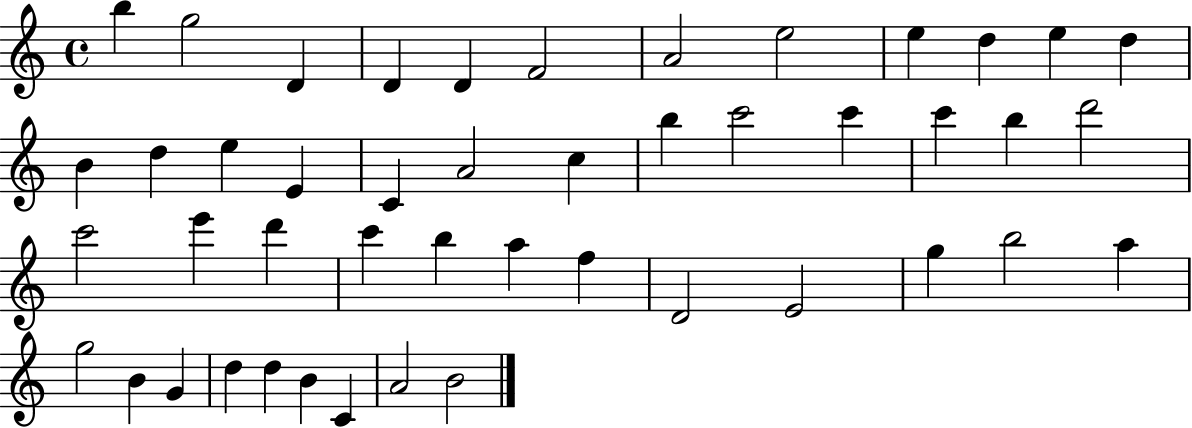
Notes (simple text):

B5/q G5/h D4/q D4/q D4/q F4/h A4/h E5/h E5/q D5/q E5/q D5/q B4/q D5/q E5/q E4/q C4/q A4/h C5/q B5/q C6/h C6/q C6/q B5/q D6/h C6/h E6/q D6/q C6/q B5/q A5/q F5/q D4/h E4/h G5/q B5/h A5/q G5/h B4/q G4/q D5/q D5/q B4/q C4/q A4/h B4/h